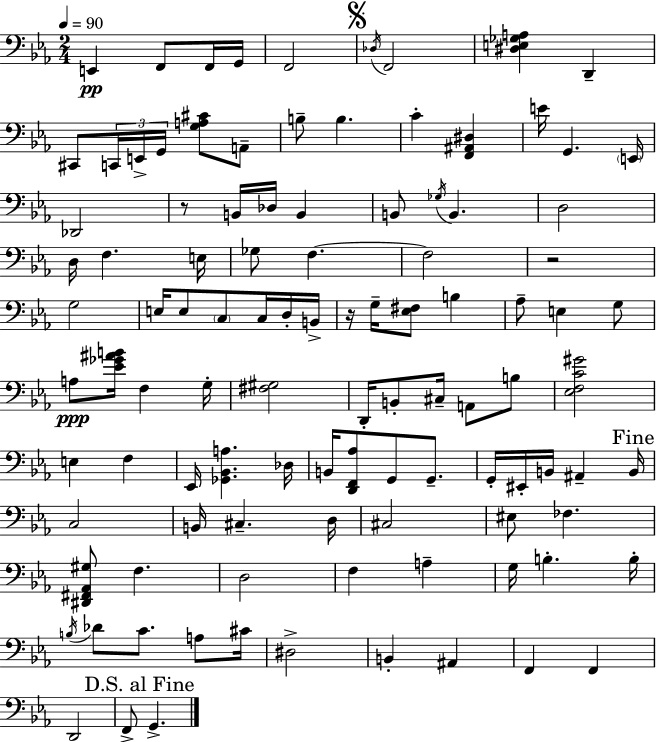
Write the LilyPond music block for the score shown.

{
  \clef bass
  \numericTimeSignature
  \time 2/4
  \key c \minor
  \tempo 4 = 90
  e,4\pp f,8 f,16 g,16 | f,2 | \mark \markup { \musicglyph "scripts.segno" } \acciaccatura { des16 } f,2 | <dis e ges a>4 d,4-- | \break cis,8 \tuplet 3/2 { c,16 e,16-> g,16 } <g a cis'>8 a,8-- | b8-- b4. | c'4-. <f, ais, dis>4 | e'16 g,4. \parenthesize e,16 | \break des,2 | r8 b,16 des16 b,4 | b,8 \acciaccatura { ges16 } b,4. | d2 | \break d16 f4. e16 | ges8 f4.~ | f2 | r2 | \break g2 | e16 e8 \parenthesize c8 c16 d16-. b,16-> | r16 g16-- <ees fis>8 b4 | aes8-- e4 g8 | \break a8\ppp <ees' ges' ais' b'>16 f4 g16-. | <fis gis>2 | d,16-. b,8-. cis16-- a,8 b8 | <ees f c' gis'>2 | \break e4 f4 | ees,16 <ges, bes, a>4. des16 | b,16 <d, f, aes>8 g,8 g,8.-- | g,16-. eis,16-. b,16 ais,4-- b,16 | \break \once \override Score.RehearsalMark.break-visibility = #begin-of-line-invisible \once \override Score.RehearsalMark.self-alignment-X = #RIGHT \mark "Fine" c2 | b,16 cis4.-- d16 | cis2 | eis8 fes4. | \break <dis, fis, aes, gis>8 f4. | d2 | f4 a4-- | g16 b4.-. b16-. | \break \acciaccatura { b16 } des'8 c'8. a8 cis'16 | dis2-> | b,4-. ais,4 | f,4 f,4 | \break d,2 | f,8-> g,4.-> | \once \override Score.RehearsalMark.break-visibility = #begin-of-line-invisible \once \override Score.RehearsalMark.self-alignment-X = #RIGHT \mark "D.S. al Fine" \bar "|."
}